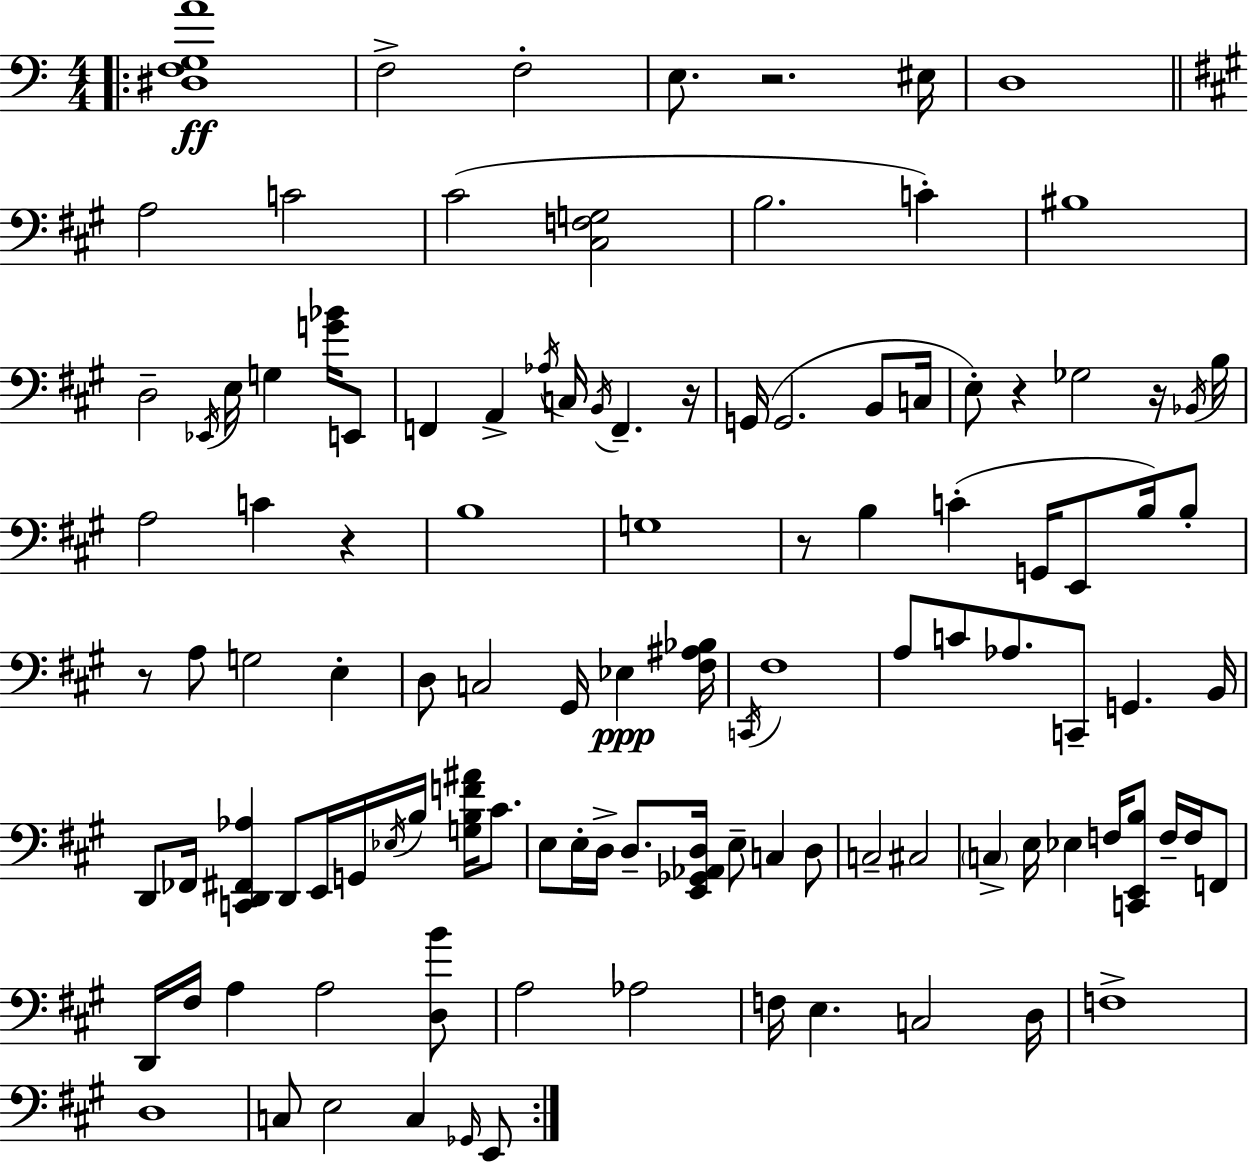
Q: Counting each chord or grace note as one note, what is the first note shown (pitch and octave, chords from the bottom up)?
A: [D#3,F3,G3,A4]